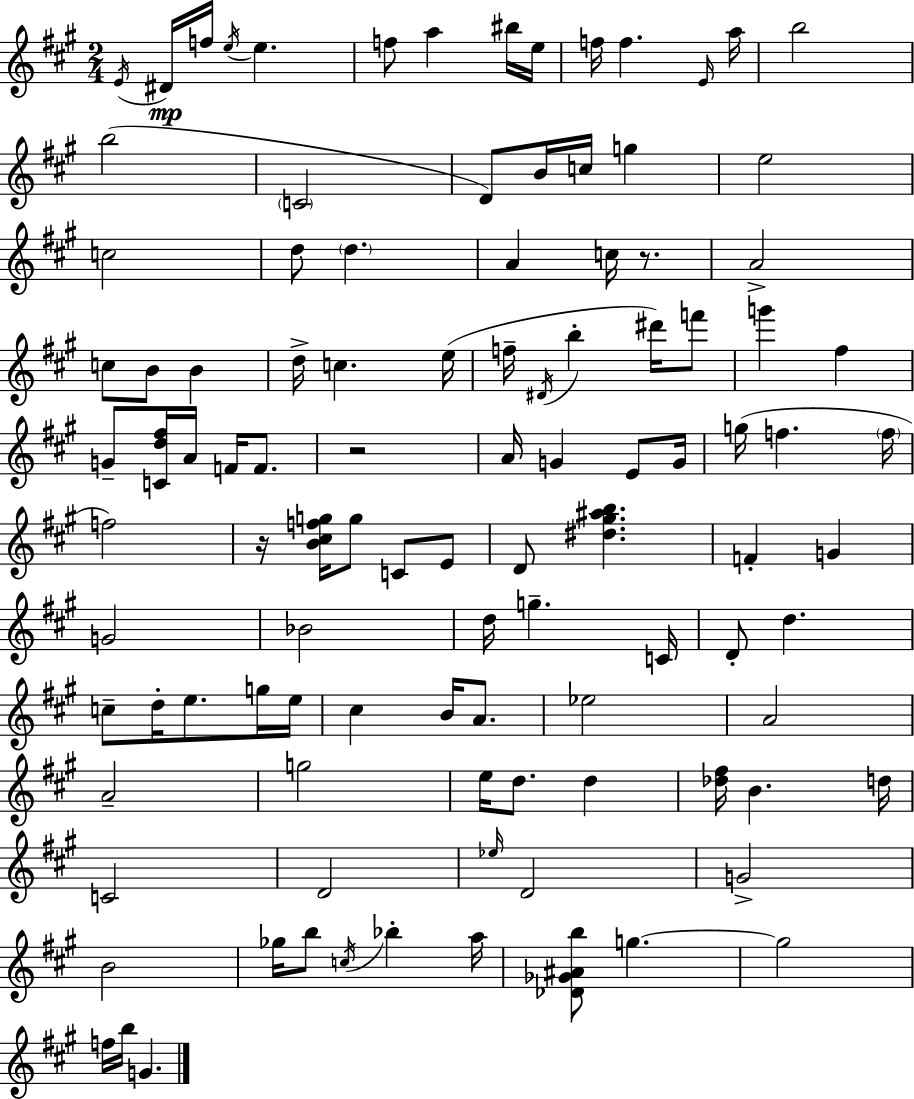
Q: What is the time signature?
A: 2/4